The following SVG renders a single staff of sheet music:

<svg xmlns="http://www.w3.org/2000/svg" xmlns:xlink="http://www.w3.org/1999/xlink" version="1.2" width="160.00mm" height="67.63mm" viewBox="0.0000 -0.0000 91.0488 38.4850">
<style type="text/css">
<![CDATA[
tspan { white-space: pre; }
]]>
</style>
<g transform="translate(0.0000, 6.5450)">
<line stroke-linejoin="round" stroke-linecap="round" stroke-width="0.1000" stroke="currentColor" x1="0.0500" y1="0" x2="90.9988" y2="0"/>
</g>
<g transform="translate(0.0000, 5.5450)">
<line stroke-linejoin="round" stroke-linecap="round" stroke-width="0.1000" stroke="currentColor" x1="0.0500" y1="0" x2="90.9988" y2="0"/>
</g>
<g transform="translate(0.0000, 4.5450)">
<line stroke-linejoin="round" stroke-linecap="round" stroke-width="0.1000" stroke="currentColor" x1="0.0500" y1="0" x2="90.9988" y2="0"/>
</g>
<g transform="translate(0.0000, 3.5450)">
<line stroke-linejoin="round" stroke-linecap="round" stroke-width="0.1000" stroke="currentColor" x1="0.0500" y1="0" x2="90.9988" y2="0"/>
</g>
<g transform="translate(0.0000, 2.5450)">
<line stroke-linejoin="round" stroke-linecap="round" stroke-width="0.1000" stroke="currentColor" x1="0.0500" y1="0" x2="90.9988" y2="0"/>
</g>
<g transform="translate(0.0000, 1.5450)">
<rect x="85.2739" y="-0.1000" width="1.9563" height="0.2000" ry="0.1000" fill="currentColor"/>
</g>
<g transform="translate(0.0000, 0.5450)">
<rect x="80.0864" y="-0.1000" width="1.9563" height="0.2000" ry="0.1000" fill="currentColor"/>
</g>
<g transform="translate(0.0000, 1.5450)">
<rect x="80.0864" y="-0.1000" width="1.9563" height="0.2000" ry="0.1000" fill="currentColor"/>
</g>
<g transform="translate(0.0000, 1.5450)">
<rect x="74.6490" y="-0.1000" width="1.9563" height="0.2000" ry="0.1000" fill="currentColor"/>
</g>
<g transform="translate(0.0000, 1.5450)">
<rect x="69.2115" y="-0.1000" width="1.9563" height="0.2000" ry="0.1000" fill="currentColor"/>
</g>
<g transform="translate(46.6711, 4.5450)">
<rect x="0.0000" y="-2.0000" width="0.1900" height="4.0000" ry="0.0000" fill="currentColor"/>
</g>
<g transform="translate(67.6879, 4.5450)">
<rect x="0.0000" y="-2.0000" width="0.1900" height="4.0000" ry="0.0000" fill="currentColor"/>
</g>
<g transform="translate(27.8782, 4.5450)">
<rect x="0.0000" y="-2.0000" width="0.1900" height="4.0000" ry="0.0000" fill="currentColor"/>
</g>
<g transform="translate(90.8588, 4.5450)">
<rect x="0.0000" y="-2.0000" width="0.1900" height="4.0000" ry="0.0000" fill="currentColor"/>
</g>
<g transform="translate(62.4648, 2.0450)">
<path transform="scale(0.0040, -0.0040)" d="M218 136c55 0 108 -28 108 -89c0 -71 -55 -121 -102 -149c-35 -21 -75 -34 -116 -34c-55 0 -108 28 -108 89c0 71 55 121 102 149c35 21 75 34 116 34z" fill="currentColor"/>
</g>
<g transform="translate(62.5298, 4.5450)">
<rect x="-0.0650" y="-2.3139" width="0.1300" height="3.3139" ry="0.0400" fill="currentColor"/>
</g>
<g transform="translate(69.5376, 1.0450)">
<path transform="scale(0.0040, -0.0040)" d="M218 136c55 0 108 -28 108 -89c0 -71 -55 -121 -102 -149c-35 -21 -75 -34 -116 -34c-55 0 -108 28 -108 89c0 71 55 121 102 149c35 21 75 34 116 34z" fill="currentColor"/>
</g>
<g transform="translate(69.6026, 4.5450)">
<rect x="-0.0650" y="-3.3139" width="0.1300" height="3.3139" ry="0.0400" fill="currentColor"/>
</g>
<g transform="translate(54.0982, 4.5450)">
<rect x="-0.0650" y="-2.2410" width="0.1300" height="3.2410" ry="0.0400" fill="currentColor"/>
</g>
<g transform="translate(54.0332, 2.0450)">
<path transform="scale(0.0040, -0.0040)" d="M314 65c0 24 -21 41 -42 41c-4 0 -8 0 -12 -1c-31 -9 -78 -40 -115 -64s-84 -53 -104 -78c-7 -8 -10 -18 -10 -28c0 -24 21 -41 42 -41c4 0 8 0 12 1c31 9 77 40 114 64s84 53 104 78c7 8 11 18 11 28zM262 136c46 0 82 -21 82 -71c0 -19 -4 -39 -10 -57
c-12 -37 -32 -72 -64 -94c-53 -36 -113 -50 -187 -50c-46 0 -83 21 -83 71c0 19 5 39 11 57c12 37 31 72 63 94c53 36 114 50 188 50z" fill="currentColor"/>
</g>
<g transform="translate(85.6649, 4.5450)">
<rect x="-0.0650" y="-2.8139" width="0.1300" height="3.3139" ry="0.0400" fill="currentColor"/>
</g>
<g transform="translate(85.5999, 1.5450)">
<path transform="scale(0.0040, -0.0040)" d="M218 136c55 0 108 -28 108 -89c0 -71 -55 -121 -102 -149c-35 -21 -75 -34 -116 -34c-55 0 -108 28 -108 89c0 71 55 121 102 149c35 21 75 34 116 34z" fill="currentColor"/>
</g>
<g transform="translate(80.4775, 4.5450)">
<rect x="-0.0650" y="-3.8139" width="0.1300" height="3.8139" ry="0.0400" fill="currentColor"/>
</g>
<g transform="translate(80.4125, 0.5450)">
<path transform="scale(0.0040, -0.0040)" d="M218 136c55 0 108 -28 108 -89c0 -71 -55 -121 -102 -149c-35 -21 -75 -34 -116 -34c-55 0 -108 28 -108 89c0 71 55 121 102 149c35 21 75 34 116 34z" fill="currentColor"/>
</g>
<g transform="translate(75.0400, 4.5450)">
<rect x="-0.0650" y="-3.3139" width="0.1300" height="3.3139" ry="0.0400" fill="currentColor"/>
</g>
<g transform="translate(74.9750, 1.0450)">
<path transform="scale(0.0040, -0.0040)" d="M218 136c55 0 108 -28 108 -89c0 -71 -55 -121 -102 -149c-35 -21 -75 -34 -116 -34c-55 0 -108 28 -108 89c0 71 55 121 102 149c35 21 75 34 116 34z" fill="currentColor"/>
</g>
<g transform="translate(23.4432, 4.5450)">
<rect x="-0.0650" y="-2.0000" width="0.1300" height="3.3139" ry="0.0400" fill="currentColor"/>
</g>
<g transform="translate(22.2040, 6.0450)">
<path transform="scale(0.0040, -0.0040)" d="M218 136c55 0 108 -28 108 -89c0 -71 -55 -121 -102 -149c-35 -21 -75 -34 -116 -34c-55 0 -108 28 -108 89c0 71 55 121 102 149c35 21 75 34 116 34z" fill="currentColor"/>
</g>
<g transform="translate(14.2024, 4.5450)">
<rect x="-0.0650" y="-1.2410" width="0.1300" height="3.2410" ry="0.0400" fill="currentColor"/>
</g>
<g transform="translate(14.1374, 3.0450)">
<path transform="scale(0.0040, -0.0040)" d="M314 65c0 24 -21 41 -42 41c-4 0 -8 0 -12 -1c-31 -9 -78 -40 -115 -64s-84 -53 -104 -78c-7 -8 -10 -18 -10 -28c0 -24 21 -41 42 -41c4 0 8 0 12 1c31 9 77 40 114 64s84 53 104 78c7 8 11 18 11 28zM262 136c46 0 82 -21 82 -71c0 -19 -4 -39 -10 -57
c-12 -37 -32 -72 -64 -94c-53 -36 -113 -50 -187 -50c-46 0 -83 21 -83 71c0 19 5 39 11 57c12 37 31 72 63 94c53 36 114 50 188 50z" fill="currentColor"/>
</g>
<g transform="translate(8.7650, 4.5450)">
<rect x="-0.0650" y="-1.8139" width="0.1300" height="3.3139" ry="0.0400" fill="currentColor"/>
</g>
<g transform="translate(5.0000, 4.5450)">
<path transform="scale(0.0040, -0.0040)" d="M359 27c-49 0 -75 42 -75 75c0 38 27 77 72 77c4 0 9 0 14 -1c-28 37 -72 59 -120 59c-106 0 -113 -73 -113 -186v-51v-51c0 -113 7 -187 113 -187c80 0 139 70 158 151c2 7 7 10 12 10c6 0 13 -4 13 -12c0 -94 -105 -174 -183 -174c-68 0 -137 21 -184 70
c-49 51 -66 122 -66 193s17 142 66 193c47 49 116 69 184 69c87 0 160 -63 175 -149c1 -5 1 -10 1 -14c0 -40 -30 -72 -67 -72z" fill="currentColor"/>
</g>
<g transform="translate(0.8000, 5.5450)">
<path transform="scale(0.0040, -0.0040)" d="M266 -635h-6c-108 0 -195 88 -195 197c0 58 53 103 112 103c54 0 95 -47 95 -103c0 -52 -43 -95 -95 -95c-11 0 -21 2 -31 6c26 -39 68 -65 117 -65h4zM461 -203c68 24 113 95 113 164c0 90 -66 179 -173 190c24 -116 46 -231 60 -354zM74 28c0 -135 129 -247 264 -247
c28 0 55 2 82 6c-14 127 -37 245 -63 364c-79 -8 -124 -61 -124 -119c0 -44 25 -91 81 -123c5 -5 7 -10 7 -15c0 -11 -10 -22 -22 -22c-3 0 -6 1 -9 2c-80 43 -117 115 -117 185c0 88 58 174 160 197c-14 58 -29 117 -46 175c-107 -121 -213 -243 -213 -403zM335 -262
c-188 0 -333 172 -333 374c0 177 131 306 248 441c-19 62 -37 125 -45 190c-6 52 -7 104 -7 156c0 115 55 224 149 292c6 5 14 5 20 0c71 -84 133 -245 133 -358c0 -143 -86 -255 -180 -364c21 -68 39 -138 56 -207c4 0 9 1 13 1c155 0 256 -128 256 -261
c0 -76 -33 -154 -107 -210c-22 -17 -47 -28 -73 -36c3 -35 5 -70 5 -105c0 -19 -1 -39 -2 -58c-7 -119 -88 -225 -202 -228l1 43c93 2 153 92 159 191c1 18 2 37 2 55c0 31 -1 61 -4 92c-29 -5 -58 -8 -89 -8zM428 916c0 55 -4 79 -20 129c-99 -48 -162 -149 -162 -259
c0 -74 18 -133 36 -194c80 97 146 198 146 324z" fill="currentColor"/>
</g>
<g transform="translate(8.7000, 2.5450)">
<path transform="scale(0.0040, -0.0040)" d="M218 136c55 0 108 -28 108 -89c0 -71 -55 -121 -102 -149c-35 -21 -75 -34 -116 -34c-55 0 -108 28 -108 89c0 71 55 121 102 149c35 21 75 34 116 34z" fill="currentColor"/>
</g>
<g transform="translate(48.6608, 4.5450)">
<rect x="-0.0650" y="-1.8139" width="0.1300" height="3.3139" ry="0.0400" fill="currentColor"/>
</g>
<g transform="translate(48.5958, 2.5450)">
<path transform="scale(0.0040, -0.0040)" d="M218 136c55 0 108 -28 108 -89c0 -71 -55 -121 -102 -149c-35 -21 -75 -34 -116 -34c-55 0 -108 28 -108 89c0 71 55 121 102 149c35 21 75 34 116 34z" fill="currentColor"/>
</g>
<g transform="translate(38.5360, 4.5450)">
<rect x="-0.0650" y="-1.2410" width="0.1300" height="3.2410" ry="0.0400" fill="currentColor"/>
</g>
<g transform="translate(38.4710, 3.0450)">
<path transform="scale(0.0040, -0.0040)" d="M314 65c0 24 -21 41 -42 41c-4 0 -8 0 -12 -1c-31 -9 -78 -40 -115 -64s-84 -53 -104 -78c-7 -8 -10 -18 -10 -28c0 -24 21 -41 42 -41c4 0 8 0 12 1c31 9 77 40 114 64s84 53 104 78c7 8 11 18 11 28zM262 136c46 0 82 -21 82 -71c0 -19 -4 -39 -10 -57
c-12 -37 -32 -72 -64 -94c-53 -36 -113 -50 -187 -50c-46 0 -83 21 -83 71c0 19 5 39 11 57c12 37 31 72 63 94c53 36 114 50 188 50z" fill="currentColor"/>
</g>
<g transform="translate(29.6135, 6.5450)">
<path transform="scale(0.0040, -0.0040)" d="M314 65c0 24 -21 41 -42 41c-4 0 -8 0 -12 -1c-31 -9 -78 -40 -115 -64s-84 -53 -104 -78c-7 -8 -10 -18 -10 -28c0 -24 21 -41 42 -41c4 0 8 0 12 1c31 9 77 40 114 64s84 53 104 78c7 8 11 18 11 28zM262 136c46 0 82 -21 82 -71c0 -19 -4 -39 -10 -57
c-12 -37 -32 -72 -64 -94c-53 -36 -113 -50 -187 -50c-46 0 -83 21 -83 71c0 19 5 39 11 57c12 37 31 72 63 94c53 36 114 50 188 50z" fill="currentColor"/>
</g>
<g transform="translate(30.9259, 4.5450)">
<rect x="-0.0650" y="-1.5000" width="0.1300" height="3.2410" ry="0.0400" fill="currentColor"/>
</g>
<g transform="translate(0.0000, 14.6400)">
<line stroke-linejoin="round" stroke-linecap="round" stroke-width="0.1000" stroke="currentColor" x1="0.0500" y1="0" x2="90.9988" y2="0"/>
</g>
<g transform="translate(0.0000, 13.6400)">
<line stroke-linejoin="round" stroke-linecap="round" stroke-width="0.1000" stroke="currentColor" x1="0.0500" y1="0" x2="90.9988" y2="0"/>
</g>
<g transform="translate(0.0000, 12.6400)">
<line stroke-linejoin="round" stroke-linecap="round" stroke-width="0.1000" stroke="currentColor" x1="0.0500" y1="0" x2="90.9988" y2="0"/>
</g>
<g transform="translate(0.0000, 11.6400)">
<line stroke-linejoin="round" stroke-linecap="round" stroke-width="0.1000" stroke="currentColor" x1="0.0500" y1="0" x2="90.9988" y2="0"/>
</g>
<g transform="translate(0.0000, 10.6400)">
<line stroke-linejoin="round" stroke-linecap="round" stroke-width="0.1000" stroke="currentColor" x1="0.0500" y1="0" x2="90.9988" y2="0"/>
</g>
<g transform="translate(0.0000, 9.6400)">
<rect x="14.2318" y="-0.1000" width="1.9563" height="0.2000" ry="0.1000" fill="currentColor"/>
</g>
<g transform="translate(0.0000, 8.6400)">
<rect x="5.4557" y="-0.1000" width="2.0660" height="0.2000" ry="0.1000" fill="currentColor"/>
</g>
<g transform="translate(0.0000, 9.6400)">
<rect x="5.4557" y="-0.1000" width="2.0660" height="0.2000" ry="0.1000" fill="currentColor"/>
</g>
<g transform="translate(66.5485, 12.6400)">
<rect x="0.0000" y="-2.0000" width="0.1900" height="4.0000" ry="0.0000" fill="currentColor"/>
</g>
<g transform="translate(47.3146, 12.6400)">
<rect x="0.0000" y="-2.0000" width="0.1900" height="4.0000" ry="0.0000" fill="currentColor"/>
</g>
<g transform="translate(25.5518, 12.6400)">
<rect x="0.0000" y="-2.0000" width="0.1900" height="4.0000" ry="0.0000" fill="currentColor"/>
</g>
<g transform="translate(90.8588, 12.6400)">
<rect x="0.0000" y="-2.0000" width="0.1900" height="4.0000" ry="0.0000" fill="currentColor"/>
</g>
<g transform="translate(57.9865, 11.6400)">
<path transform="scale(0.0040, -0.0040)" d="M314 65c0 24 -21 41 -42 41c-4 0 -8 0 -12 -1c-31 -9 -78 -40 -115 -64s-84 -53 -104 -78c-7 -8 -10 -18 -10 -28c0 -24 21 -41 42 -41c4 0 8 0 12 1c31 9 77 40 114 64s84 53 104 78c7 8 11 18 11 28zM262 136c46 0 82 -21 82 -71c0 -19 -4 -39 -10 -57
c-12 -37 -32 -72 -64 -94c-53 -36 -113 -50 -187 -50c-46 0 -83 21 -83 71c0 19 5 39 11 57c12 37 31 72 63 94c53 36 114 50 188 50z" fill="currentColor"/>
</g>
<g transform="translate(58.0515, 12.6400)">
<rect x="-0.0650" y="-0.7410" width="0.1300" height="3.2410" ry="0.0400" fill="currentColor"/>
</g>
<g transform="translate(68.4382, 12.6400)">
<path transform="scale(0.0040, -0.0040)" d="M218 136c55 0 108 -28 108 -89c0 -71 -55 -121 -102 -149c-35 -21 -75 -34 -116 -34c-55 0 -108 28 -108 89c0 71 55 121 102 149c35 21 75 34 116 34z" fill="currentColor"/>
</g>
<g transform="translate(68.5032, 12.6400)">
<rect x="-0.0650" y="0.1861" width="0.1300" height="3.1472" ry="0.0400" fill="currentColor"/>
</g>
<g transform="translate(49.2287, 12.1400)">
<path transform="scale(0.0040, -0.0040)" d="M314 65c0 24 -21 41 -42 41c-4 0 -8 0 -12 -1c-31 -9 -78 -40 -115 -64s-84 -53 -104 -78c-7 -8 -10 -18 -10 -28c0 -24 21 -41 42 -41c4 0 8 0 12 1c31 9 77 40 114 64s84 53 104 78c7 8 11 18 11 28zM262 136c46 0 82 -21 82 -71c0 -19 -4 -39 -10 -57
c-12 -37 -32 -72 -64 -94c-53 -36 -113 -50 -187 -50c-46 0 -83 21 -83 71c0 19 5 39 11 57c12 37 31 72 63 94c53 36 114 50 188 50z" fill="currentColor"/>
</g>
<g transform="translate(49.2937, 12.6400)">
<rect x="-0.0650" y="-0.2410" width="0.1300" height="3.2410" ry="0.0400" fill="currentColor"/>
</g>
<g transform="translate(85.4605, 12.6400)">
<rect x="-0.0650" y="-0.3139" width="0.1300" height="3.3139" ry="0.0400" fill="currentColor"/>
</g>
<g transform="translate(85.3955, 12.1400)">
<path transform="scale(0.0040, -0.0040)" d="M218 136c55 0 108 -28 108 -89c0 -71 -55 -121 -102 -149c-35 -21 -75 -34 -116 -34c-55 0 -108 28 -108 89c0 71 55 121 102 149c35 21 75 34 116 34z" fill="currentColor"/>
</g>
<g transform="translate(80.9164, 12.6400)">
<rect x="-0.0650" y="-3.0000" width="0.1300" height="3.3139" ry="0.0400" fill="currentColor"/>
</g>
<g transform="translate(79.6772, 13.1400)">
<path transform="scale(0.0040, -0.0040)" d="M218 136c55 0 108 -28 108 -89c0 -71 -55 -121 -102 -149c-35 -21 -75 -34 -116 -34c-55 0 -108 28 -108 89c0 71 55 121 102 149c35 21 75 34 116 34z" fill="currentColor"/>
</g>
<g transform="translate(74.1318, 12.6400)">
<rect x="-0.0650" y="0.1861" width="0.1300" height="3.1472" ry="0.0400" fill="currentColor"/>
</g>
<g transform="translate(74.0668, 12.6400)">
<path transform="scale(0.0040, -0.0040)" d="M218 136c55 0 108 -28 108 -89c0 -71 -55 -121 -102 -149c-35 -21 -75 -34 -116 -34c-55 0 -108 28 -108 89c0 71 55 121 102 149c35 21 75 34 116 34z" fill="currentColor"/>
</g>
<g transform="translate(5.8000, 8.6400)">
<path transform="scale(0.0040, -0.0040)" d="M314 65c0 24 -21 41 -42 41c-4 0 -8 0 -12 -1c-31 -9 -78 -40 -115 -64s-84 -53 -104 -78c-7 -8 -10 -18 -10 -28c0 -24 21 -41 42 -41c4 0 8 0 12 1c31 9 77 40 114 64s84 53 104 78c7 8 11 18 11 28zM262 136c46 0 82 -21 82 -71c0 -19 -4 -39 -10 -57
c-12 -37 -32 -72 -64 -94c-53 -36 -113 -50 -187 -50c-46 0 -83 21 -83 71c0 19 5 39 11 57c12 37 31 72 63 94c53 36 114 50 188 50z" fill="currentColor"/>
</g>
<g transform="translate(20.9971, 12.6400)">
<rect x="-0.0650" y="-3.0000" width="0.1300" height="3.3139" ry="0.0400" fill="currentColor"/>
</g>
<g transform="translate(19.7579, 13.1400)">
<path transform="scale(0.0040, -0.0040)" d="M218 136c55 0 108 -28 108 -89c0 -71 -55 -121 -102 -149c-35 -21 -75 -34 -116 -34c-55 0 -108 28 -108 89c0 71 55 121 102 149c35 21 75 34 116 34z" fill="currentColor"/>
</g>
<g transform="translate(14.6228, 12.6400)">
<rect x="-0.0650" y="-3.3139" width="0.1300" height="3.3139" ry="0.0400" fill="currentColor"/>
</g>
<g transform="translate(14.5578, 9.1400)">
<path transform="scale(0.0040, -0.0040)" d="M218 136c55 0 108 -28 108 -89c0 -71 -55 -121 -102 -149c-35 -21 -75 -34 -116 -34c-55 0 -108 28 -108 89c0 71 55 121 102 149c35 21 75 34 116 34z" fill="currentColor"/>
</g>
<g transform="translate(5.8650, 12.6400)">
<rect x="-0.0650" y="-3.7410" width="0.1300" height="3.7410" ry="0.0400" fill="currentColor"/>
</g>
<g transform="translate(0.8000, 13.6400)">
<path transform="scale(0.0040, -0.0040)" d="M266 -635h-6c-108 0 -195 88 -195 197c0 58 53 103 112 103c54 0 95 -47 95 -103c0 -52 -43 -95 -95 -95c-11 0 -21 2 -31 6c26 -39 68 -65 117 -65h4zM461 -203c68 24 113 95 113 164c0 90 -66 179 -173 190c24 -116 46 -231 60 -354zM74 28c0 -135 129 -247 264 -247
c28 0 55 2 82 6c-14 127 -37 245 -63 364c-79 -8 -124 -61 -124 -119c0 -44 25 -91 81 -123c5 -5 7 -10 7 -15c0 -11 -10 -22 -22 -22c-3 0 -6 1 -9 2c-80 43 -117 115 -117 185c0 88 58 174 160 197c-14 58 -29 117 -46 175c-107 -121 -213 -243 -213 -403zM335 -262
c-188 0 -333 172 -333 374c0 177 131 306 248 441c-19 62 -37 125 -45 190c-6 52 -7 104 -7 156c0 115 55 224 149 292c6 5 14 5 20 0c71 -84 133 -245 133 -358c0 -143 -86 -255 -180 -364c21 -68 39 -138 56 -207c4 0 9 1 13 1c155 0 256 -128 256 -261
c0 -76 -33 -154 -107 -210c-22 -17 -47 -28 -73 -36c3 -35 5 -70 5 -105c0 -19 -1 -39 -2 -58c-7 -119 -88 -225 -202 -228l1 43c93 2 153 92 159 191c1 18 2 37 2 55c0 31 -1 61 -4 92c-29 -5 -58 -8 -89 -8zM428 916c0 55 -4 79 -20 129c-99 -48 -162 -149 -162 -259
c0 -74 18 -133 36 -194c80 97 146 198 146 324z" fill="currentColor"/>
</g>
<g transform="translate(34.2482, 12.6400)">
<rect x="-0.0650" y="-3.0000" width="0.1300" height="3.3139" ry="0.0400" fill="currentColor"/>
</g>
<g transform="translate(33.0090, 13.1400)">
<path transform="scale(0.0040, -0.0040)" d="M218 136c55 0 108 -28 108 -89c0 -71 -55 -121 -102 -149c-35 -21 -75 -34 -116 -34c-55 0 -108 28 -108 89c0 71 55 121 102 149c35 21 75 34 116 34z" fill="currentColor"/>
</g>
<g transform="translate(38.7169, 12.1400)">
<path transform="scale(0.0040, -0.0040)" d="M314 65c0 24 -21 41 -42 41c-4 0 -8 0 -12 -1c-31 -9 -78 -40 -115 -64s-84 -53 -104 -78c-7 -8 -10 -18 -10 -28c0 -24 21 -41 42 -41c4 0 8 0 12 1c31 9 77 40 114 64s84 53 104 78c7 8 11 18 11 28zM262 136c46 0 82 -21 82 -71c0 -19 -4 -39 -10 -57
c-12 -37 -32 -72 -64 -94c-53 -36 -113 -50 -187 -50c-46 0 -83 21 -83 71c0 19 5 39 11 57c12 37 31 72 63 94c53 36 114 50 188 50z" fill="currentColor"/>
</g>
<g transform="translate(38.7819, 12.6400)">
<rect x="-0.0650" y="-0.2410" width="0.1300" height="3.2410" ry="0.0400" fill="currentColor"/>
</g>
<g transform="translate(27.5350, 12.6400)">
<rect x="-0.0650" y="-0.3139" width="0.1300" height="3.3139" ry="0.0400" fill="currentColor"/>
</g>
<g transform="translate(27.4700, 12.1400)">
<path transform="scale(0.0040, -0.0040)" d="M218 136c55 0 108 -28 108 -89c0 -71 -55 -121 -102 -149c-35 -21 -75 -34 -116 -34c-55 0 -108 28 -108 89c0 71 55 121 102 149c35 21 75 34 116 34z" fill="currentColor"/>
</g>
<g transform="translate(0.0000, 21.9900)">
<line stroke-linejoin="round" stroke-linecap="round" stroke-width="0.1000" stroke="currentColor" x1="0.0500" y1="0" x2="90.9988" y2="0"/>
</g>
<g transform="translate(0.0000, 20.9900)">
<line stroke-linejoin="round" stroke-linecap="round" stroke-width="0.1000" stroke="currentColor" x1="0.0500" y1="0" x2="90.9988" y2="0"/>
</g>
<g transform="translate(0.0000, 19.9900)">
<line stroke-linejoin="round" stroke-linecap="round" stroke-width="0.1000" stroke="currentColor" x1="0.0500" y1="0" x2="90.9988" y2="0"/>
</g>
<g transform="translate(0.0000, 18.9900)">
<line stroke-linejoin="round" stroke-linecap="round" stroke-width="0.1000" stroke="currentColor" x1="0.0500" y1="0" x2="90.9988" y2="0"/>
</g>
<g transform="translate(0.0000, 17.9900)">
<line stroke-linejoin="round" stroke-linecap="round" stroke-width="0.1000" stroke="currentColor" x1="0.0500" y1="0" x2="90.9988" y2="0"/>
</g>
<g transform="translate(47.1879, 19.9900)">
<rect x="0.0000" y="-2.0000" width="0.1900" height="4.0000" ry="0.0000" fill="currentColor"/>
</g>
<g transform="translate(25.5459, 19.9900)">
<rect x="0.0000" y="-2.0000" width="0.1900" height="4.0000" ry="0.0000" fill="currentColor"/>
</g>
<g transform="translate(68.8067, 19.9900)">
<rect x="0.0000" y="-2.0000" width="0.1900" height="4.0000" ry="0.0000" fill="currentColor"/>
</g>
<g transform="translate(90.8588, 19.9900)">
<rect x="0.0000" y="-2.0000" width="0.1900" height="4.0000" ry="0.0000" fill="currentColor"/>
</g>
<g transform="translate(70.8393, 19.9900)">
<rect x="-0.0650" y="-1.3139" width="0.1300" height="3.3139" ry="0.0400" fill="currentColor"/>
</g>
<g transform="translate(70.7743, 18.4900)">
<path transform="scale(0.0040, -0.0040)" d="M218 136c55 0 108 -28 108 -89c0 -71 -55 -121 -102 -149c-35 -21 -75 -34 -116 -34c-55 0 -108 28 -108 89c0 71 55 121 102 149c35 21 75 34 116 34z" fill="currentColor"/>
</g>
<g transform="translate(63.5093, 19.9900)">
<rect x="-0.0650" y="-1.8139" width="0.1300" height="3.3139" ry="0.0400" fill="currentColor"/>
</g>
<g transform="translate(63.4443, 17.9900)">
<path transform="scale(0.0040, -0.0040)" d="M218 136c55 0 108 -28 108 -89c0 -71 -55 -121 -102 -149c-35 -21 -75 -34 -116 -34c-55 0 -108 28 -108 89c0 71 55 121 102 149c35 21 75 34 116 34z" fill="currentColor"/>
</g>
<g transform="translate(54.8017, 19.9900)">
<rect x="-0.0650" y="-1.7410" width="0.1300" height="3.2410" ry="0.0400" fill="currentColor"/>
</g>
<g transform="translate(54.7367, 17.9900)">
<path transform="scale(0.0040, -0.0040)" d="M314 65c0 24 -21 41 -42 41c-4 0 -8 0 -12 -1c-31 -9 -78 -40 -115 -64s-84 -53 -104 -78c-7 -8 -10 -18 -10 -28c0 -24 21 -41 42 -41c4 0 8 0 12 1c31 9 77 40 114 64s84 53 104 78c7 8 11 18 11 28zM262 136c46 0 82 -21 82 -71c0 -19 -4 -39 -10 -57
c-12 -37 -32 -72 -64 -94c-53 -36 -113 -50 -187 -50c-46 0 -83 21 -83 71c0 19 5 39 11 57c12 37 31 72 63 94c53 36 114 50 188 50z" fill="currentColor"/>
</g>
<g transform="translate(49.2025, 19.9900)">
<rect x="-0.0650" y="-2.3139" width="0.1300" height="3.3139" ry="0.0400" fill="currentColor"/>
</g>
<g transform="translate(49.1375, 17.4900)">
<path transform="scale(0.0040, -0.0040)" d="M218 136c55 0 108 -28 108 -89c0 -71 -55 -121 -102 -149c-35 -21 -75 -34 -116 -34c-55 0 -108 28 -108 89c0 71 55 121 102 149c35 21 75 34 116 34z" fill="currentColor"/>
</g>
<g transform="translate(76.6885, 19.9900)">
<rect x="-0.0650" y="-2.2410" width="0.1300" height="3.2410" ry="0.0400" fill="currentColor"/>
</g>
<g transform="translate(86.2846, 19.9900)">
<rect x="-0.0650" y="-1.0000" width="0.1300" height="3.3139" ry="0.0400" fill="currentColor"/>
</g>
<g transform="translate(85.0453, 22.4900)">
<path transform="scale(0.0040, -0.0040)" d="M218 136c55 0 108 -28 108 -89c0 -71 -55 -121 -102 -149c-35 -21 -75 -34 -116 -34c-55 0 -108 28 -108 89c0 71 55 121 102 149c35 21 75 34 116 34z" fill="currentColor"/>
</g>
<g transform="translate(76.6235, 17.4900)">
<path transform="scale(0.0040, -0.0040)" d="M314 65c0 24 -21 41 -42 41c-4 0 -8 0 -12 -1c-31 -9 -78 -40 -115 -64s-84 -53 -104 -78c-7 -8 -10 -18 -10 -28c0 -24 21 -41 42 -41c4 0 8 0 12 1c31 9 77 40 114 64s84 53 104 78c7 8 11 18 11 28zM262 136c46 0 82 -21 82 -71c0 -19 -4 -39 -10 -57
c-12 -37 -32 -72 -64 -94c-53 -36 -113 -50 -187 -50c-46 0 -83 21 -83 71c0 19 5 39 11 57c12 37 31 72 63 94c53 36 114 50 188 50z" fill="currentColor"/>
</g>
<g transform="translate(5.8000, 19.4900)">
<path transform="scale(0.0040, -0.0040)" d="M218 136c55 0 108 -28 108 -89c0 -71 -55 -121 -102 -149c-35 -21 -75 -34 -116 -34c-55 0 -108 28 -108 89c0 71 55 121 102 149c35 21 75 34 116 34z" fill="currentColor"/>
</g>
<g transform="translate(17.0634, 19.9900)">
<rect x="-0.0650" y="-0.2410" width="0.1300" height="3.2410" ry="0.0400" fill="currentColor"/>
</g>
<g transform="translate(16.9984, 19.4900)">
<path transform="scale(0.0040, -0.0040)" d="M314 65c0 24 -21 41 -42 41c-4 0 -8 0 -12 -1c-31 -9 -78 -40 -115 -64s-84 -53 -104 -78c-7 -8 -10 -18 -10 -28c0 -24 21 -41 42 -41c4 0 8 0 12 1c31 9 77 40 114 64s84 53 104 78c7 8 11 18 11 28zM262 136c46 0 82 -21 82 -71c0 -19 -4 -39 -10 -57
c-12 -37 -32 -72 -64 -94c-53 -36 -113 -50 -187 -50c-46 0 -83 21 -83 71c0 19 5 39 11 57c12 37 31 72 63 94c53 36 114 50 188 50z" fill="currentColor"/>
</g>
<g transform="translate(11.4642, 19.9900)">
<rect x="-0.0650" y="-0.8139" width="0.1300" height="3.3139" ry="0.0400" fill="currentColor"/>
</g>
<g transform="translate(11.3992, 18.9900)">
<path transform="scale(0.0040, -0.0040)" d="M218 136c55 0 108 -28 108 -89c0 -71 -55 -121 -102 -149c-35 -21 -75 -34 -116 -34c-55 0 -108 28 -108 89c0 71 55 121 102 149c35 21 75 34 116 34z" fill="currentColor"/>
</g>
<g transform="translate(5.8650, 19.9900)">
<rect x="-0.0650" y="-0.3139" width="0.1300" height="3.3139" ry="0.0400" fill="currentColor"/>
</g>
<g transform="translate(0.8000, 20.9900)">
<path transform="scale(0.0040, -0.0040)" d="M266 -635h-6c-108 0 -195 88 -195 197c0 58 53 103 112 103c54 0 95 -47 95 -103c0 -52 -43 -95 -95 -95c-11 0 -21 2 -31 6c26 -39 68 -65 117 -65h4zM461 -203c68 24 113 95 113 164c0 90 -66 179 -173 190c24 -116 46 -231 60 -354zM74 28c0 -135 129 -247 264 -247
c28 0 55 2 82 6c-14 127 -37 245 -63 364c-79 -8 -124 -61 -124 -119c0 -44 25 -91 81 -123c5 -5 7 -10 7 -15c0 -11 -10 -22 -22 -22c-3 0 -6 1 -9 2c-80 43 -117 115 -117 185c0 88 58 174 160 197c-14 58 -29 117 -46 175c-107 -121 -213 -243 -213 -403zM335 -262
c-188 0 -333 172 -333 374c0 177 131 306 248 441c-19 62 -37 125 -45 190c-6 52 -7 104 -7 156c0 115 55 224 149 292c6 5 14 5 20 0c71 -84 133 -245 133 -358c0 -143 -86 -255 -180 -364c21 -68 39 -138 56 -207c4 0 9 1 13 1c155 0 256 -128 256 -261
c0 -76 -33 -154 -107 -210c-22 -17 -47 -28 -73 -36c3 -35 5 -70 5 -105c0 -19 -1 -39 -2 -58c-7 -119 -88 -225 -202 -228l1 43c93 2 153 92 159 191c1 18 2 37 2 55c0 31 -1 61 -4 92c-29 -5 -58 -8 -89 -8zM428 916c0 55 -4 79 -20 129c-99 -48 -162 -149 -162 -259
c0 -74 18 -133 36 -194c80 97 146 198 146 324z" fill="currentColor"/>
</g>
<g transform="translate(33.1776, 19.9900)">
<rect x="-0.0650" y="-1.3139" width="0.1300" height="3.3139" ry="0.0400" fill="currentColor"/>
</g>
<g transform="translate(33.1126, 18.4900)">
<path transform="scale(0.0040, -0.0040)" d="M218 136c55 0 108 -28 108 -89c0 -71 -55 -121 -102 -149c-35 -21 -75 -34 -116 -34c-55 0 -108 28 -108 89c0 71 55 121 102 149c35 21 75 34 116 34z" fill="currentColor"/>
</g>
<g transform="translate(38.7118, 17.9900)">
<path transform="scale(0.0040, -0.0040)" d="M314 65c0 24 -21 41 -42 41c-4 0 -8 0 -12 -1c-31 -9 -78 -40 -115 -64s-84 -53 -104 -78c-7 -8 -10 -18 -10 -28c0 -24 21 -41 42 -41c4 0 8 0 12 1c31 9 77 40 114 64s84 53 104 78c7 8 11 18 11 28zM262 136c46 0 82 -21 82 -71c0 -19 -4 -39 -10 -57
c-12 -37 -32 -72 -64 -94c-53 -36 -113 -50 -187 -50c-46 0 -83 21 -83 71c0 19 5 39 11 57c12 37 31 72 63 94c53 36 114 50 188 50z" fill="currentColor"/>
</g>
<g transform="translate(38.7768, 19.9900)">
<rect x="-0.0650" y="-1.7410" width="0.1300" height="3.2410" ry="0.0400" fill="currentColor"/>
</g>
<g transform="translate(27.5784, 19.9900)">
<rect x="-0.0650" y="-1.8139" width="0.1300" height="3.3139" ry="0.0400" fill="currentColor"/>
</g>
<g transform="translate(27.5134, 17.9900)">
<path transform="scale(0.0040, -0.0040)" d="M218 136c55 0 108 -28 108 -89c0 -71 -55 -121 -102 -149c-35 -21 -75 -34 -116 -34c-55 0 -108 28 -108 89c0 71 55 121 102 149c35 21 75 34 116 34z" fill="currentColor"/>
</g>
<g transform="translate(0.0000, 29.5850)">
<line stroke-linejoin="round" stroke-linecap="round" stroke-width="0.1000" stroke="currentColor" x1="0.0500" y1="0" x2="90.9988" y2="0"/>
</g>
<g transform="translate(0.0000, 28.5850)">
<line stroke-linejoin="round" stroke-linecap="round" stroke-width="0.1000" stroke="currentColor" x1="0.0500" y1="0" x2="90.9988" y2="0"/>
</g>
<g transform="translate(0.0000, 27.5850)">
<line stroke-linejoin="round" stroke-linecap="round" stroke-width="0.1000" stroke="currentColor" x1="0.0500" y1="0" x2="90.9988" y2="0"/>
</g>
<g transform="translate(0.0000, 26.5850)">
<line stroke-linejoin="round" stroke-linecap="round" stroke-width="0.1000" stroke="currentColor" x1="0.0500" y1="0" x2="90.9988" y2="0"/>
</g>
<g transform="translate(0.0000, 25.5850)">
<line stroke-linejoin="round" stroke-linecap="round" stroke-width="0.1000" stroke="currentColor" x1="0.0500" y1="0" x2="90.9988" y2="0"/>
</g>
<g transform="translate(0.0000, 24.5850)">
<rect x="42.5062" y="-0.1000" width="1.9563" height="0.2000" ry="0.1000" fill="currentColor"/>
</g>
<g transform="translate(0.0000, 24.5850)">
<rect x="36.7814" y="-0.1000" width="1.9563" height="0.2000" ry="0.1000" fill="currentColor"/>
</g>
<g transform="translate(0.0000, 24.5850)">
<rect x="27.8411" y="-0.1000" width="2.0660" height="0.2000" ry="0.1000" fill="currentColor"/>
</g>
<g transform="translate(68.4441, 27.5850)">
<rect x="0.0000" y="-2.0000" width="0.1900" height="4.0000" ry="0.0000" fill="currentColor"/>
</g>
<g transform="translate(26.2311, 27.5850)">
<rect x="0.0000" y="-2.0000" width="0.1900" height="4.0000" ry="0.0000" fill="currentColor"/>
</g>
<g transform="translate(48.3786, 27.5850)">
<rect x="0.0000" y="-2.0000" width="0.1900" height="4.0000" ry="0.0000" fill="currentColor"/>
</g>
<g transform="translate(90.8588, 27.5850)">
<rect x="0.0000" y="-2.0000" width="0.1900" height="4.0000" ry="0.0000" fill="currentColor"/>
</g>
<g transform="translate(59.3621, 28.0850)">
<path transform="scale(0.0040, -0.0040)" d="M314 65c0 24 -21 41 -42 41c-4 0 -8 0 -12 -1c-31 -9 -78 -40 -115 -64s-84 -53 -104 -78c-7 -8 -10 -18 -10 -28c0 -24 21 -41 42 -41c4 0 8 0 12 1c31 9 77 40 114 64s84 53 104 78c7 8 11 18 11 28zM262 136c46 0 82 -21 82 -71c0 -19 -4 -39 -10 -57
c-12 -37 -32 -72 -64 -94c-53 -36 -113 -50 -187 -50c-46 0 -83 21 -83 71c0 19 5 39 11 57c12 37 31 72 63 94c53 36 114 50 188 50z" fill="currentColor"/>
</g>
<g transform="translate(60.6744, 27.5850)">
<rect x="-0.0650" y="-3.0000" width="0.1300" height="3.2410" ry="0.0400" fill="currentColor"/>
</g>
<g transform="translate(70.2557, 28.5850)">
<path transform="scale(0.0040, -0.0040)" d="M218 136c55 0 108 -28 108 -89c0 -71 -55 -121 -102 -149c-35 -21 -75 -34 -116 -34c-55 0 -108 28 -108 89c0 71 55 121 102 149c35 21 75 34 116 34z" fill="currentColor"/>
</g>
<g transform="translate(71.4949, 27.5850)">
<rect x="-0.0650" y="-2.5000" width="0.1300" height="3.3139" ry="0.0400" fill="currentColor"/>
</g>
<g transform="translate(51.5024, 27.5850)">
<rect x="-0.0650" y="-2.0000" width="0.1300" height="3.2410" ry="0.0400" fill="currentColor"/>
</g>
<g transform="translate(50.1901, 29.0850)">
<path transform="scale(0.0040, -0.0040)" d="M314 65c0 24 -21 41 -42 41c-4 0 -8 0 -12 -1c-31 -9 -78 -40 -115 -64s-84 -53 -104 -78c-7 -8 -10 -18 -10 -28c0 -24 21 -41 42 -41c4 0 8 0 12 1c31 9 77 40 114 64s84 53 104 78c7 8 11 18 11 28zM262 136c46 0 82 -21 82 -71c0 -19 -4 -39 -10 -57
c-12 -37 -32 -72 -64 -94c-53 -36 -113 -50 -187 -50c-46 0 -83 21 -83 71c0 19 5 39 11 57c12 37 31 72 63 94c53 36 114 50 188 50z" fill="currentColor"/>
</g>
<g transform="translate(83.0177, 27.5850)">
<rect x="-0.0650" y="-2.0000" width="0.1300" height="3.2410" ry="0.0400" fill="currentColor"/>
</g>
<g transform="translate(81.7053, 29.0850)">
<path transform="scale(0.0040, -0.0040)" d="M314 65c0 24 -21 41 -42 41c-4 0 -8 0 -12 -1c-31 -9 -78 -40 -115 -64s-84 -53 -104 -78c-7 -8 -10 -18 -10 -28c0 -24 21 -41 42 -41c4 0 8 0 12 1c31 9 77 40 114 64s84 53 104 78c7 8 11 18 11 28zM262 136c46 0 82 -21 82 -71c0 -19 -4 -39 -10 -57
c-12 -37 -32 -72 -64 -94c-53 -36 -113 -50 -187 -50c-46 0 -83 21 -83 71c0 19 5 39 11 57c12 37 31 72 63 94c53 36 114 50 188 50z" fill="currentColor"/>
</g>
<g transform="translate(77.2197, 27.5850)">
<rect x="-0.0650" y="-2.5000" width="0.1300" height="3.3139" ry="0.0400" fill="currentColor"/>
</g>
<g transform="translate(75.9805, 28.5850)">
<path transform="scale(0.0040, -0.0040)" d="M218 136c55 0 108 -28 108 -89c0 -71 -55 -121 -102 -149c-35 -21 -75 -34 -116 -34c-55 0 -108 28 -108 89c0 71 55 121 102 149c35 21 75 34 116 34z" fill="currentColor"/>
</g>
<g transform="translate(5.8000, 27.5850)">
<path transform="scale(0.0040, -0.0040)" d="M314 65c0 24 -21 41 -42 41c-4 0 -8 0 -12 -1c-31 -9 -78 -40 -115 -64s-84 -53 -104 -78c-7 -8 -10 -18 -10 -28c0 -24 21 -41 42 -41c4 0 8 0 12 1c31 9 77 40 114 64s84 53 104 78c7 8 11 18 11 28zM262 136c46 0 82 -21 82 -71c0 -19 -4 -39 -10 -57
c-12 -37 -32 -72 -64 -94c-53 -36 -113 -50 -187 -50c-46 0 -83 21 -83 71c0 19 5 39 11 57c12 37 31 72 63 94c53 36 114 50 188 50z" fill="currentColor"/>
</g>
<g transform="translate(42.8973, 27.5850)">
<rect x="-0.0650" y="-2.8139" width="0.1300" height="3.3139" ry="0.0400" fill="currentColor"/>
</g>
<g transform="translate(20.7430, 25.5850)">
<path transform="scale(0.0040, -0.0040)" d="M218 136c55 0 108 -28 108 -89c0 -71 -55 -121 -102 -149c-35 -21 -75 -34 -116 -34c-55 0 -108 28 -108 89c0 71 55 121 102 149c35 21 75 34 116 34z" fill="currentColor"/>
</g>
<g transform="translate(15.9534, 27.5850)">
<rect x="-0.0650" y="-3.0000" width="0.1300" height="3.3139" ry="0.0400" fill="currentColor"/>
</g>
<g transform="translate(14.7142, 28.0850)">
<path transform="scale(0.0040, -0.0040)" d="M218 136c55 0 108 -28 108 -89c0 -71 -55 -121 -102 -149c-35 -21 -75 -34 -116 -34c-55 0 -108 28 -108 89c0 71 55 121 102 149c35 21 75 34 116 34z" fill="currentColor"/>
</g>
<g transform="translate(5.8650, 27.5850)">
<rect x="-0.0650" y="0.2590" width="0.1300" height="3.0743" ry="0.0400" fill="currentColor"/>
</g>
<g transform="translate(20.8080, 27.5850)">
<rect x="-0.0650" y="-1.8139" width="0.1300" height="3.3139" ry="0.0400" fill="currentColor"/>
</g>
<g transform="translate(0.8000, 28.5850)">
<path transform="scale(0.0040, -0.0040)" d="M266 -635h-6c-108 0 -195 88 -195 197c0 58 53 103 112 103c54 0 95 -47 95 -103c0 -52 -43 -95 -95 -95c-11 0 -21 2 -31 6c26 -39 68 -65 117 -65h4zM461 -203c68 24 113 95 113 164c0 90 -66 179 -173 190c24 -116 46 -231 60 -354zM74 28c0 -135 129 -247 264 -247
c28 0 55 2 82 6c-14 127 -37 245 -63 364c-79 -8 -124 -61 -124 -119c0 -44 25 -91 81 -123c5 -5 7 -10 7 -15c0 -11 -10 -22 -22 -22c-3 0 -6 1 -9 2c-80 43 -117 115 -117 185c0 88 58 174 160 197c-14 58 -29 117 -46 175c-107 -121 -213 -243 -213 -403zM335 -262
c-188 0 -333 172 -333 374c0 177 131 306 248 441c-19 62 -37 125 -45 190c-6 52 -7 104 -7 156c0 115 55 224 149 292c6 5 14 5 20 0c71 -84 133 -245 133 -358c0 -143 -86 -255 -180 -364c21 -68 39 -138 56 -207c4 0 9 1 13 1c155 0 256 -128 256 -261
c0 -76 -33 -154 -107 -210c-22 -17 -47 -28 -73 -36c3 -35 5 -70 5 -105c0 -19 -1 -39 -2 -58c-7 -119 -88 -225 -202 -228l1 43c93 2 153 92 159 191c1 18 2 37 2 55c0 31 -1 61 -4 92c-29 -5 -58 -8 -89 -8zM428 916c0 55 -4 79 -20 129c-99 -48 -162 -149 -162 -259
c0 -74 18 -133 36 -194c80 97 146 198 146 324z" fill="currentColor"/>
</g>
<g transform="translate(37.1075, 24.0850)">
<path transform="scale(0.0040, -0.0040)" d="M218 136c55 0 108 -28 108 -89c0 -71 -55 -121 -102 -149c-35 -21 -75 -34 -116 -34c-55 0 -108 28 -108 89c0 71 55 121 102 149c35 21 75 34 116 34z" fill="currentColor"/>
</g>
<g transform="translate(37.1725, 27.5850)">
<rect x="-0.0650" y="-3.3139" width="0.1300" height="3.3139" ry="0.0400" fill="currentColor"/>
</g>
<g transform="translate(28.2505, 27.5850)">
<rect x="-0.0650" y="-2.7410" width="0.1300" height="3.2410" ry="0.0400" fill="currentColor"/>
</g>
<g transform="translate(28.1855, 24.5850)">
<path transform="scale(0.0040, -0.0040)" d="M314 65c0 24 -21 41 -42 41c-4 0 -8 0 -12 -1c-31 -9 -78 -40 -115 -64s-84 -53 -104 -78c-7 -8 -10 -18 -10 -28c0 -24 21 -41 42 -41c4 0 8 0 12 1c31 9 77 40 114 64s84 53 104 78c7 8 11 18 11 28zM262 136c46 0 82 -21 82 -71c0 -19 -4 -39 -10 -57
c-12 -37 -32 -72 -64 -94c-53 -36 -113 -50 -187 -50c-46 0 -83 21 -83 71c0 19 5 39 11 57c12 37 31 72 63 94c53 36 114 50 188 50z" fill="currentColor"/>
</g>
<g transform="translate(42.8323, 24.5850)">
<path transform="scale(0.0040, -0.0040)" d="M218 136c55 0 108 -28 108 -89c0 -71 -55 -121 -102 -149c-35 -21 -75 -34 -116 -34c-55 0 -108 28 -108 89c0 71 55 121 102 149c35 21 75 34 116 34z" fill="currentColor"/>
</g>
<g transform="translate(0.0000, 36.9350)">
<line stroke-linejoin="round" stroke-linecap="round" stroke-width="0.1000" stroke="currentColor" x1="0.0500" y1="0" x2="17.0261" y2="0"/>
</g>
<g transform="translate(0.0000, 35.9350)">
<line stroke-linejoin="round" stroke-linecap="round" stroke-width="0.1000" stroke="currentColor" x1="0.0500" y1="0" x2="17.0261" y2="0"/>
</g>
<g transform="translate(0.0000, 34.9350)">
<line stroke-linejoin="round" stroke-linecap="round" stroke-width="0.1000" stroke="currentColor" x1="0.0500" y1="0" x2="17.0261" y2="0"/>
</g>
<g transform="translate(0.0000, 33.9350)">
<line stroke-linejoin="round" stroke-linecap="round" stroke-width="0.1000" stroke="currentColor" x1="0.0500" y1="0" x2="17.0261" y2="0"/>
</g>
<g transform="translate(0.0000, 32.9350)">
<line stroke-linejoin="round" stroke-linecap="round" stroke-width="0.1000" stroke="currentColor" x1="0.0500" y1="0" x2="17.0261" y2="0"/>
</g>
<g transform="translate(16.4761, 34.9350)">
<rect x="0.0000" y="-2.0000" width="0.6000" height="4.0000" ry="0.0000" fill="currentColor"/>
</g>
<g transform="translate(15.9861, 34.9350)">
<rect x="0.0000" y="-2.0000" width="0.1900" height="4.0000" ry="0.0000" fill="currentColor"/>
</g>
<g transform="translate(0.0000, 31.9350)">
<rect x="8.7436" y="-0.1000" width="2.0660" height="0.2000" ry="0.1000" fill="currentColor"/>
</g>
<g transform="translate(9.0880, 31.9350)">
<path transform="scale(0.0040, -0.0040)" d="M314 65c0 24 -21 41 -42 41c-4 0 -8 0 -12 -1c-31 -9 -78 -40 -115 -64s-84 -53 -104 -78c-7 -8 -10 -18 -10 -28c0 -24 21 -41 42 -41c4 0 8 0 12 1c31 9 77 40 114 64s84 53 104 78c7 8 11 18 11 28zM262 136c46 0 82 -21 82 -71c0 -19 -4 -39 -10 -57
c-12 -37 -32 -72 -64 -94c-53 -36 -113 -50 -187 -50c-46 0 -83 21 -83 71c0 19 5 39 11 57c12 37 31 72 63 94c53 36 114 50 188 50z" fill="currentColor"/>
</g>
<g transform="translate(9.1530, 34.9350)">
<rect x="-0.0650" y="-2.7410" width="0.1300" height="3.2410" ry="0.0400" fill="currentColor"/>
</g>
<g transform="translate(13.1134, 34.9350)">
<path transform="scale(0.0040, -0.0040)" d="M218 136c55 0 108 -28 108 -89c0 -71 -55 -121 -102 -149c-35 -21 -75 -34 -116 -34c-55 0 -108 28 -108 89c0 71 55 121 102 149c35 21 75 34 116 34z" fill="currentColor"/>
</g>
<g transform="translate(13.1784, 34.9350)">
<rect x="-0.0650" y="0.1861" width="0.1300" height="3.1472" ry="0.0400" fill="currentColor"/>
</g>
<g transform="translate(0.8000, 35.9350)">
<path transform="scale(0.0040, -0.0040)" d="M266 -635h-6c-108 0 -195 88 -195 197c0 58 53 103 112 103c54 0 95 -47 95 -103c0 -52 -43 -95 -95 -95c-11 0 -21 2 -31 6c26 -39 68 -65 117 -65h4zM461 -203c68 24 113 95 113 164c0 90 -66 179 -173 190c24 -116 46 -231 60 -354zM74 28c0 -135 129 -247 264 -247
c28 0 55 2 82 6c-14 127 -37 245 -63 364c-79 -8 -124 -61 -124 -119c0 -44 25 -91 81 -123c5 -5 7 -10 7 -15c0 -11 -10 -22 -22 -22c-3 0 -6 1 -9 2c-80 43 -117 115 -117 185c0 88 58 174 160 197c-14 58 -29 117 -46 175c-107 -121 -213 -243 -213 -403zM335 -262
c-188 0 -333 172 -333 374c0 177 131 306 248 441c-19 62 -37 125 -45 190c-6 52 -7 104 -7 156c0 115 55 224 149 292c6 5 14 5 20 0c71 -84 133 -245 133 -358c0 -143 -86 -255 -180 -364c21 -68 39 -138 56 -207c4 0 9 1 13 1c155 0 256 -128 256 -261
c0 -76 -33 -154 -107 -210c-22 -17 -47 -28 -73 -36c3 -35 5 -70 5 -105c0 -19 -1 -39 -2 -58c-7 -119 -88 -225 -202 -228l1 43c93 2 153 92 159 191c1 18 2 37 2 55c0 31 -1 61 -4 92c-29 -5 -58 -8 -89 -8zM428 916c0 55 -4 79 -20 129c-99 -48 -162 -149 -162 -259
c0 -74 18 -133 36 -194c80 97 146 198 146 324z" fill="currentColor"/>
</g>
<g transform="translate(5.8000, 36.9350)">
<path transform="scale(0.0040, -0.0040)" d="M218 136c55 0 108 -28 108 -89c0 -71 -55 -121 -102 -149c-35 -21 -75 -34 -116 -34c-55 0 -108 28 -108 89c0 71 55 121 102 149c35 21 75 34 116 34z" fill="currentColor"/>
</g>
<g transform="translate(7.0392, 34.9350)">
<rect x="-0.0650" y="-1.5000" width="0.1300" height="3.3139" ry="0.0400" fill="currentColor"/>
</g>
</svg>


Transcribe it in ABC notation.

X:1
T:
M:C
L:1/8
K:C
f2 e4 F2 | E4 e4 | f2 g4 g2 | b2 b2 c'2 a2 |
c'4 b2 A2 | c2 A2 c4 | c4 d4 | B2 B2 A2 c2 |
c2 d2 c4 | f2 e2 f4 | g2 f4 f2 | e2 g4 D2 |
B4 A2 f2 | a4 b2 a2 | F4 A4 | G2 G2 F4 |
E2 a4 B2 |]